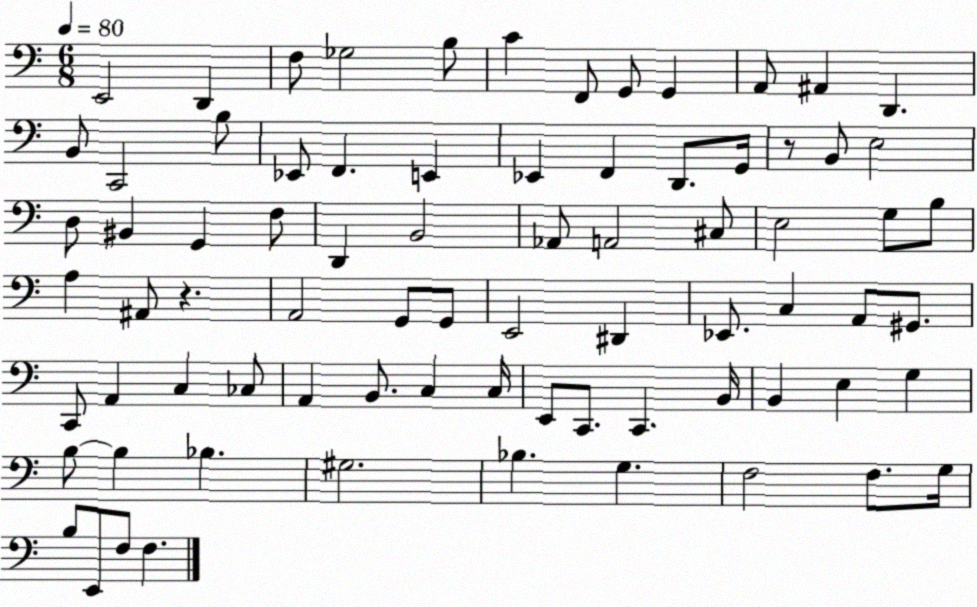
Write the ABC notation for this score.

X:1
T:
M:6/8
L:1/8
Q:1/4=80
K:C clef=bass
E,,4 D,,2 | F, _G,4 B, | C2 F,, G,, G,,2 | A,, ^A,,2 D,,3 |
B,, C,,4 B, | _E,, F,,3 =E,,2 | _E,,2 F,,2 D,,3/2 G,,/2 | z B,, E,4 |
D, ^B,,2 G,,2 F, | D,,2 B,,4 | _A,, =A,,4 ^C, | E,4 G, B, |
A,2 ^A,, z3 | A,,4 G,, G,, | E,,4 ^D,,2 | _E,,3/2 C,2 A,, ^G,,3/2 |
C,, A,,2 C,2 _C, | A,,2 B,,3/2 C,2 C,/2 | E,, C,,3/2 C,,3 B,,/2 | B,,2 E,2 G,2 |
B,- B,2 _B,3 | ^G,6 | _B,3 G,3 | F,4 F,3/2 G,/2 |
B, E,, F, F,3 |]